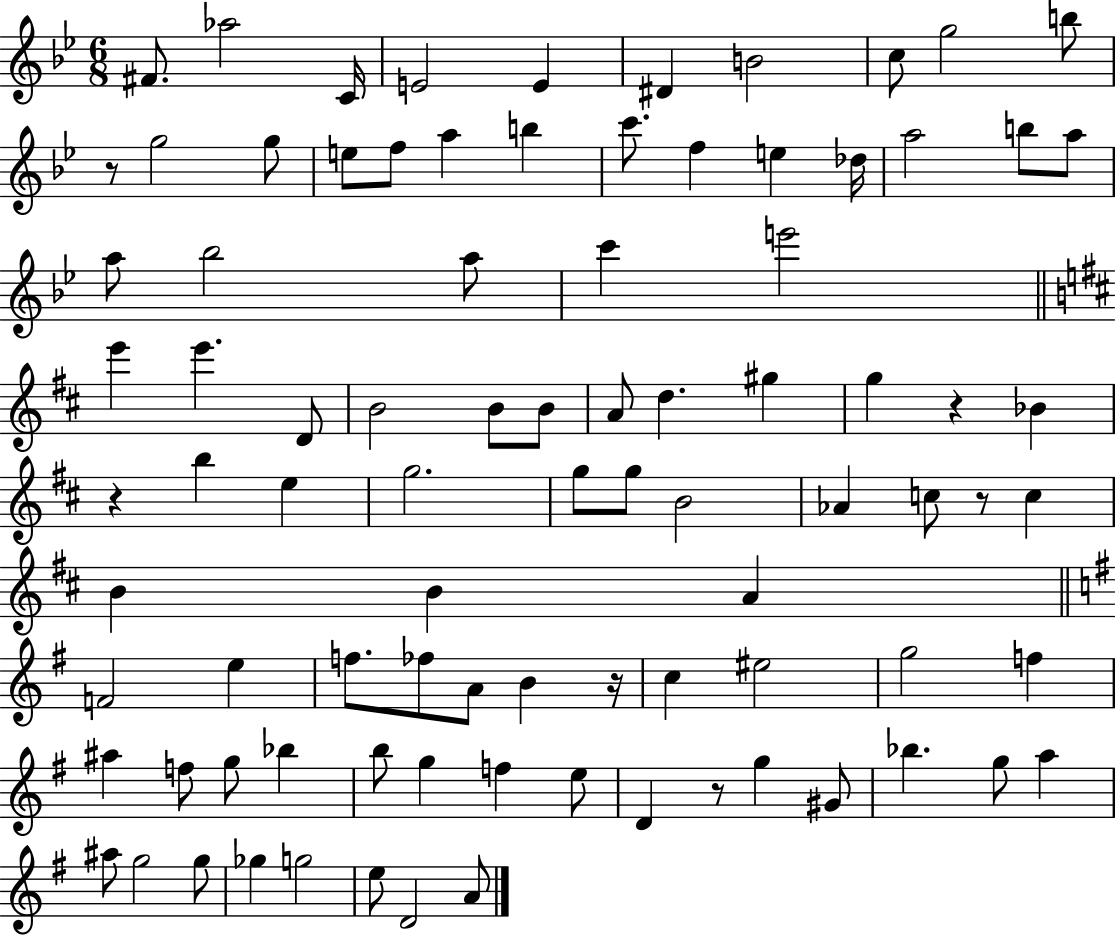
F#4/e. Ab5/h C4/s E4/h E4/q D#4/q B4/h C5/e G5/h B5/e R/e G5/h G5/e E5/e F5/e A5/q B5/q C6/e. F5/q E5/q Db5/s A5/h B5/e A5/e A5/e Bb5/h A5/e C6/q E6/h E6/q E6/q. D4/e B4/h B4/e B4/e A4/e D5/q. G#5/q G5/q R/q Bb4/q R/q B5/q E5/q G5/h. G5/e G5/e B4/h Ab4/q C5/e R/e C5/q B4/q B4/q A4/q F4/h E5/q F5/e. Fb5/e A4/e B4/q R/s C5/q E#5/h G5/h F5/q A#5/q F5/e G5/e Bb5/q B5/e G5/q F5/q E5/e D4/q R/e G5/q G#4/e Bb5/q. G5/e A5/q A#5/e G5/h G5/e Gb5/q G5/h E5/e D4/h A4/e